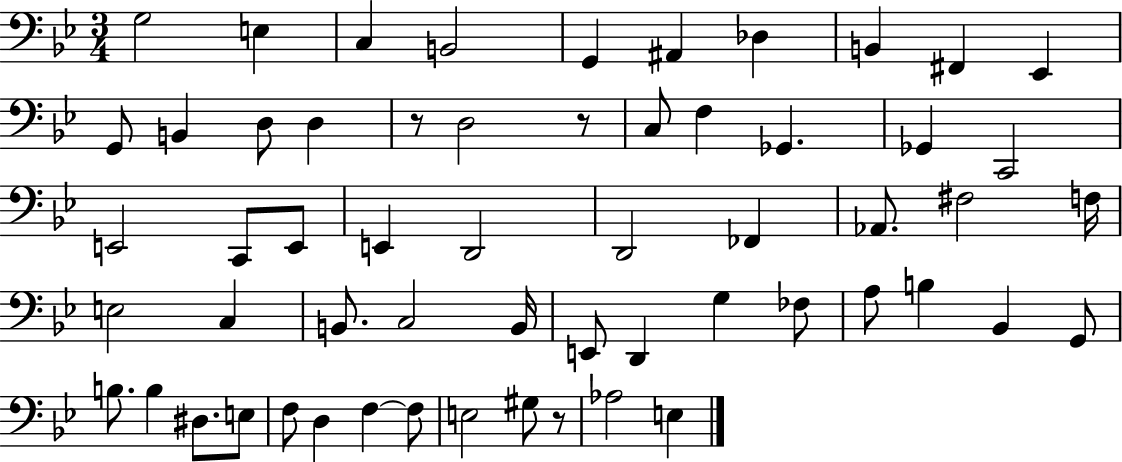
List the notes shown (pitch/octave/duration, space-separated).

G3/h E3/q C3/q B2/h G2/q A#2/q Db3/q B2/q F#2/q Eb2/q G2/e B2/q D3/e D3/q R/e D3/h R/e C3/e F3/q Gb2/q. Gb2/q C2/h E2/h C2/e E2/e E2/q D2/h D2/h Fb2/q Ab2/e. F#3/h F3/s E3/h C3/q B2/e. C3/h B2/s E2/e D2/q G3/q Fb3/e A3/e B3/q Bb2/q G2/e B3/e. B3/q D#3/e. E3/e F3/e D3/q F3/q F3/e E3/h G#3/e R/e Ab3/h E3/q